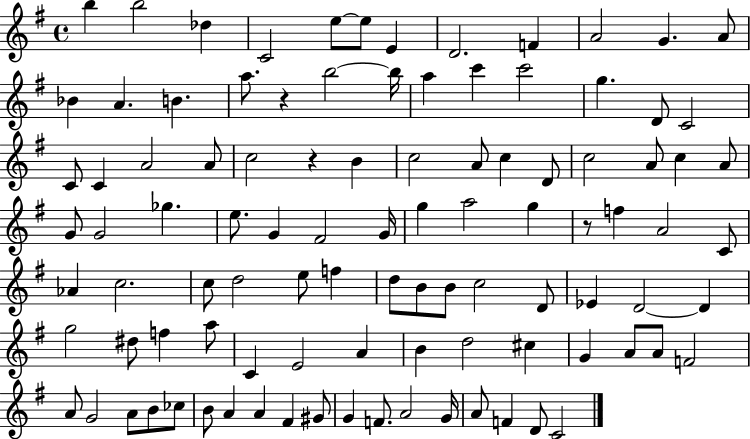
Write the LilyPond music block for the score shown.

{
  \clef treble
  \time 4/4
  \defaultTimeSignature
  \key g \major
  b''4 b''2 des''4 | c'2 e''8~ e''8 e'4 | d'2. f'4 | a'2 g'4. a'8 | \break bes'4 a'4. b'4. | a''8. r4 b''2~ b''16 | a''4 c'''4 c'''2 | g''4. d'8 c'2 | \break c'8 c'4 a'2 a'8 | c''2 r4 b'4 | c''2 a'8 c''4 d'8 | c''2 a'8 c''4 a'8 | \break g'8 g'2 ges''4. | e''8. g'4 fis'2 g'16 | g''4 a''2 g''4 | r8 f''4 a'2 c'8 | \break aes'4 c''2. | c''8 d''2 e''8 f''4 | d''8 b'8 b'8 c''2 d'8 | ees'4 d'2~ d'4 | \break g''2 dis''8 f''4 a''8 | c'4 e'2 a'4 | b'4 d''2 cis''4 | g'4 a'8 a'8 f'2 | \break a'8 g'2 a'8 b'8 ces''8 | b'8 a'4 a'4 fis'4 gis'8 | g'4 f'8. a'2 g'16 | a'8 f'4 d'8 c'2 | \break \bar "|."
}